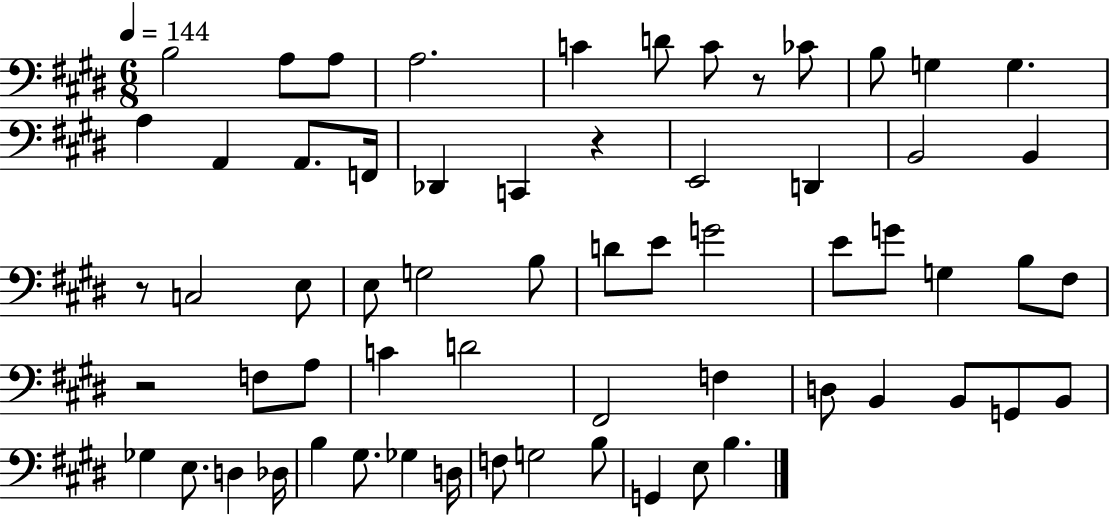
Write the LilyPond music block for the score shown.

{
  \clef bass
  \numericTimeSignature
  \time 6/8
  \key e \major
  \tempo 4 = 144
  b2 a8 a8 | a2. | c'4 d'8 c'8 r8 ces'8 | b8 g4 g4. | \break a4 a,4 a,8. f,16 | des,4 c,4 r4 | e,2 d,4 | b,2 b,4 | \break r8 c2 e8 | e8 g2 b8 | d'8 e'8 g'2 | e'8 g'8 g4 b8 fis8 | \break r2 f8 a8 | c'4 d'2 | fis,2 f4 | d8 b,4 b,8 g,8 b,8 | \break ges4 e8. d4 des16 | b4 gis8. ges4 d16 | f8 g2 b8 | g,4 e8 b4. | \break \bar "|."
}